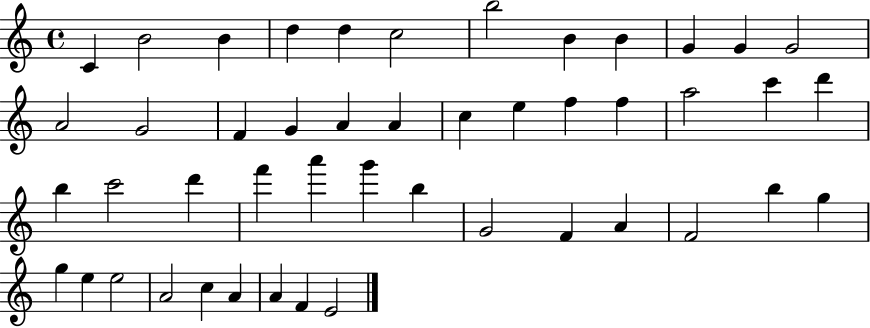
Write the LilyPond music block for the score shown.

{
  \clef treble
  \time 4/4
  \defaultTimeSignature
  \key c \major
  c'4 b'2 b'4 | d''4 d''4 c''2 | b''2 b'4 b'4 | g'4 g'4 g'2 | \break a'2 g'2 | f'4 g'4 a'4 a'4 | c''4 e''4 f''4 f''4 | a''2 c'''4 d'''4 | \break b''4 c'''2 d'''4 | f'''4 a'''4 g'''4 b''4 | g'2 f'4 a'4 | f'2 b''4 g''4 | \break g''4 e''4 e''2 | a'2 c''4 a'4 | a'4 f'4 e'2 | \bar "|."
}